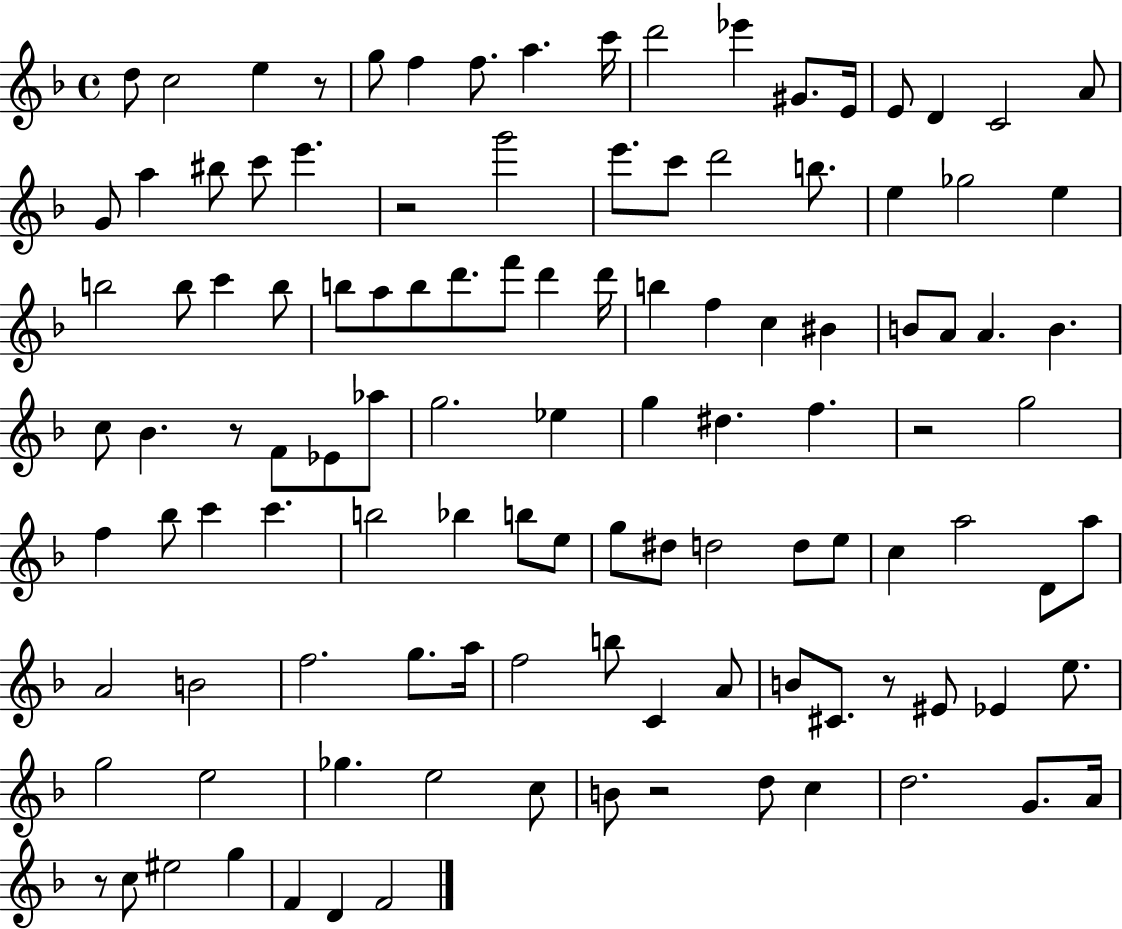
{
  \clef treble
  \time 4/4
  \defaultTimeSignature
  \key f \major
  d''8 c''2 e''4 r8 | g''8 f''4 f''8. a''4. c'''16 | d'''2 ees'''4 gis'8. e'16 | e'8 d'4 c'2 a'8 | \break g'8 a''4 bis''8 c'''8 e'''4. | r2 g'''2 | e'''8. c'''8 d'''2 b''8. | e''4 ges''2 e''4 | \break b''2 b''8 c'''4 b''8 | b''8 a''8 b''8 d'''8. f'''8 d'''4 d'''16 | b''4 f''4 c''4 bis'4 | b'8 a'8 a'4. b'4. | \break c''8 bes'4. r8 f'8 ees'8 aes''8 | g''2. ees''4 | g''4 dis''4. f''4. | r2 g''2 | \break f''4 bes''8 c'''4 c'''4. | b''2 bes''4 b''8 e''8 | g''8 dis''8 d''2 d''8 e''8 | c''4 a''2 d'8 a''8 | \break a'2 b'2 | f''2. g''8. a''16 | f''2 b''8 c'4 a'8 | b'8 cis'8. r8 eis'8 ees'4 e''8. | \break g''2 e''2 | ges''4. e''2 c''8 | b'8 r2 d''8 c''4 | d''2. g'8. a'16 | \break r8 c''8 eis''2 g''4 | f'4 d'4 f'2 | \bar "|."
}